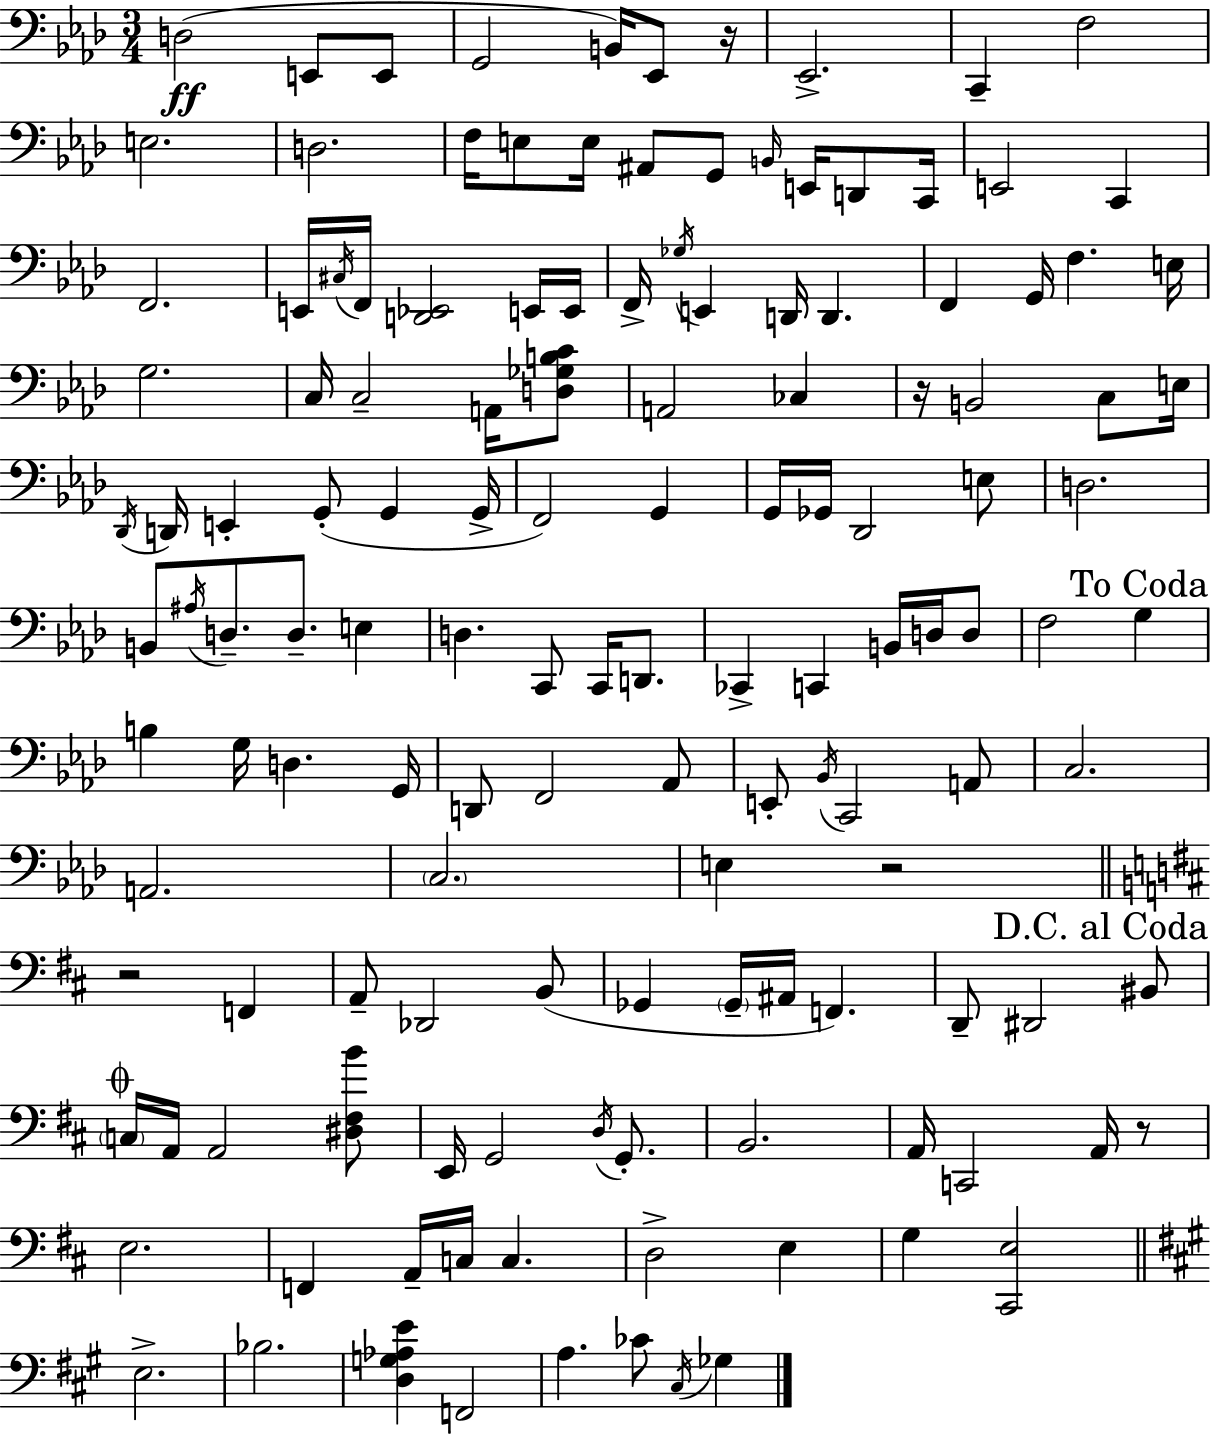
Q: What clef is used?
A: bass